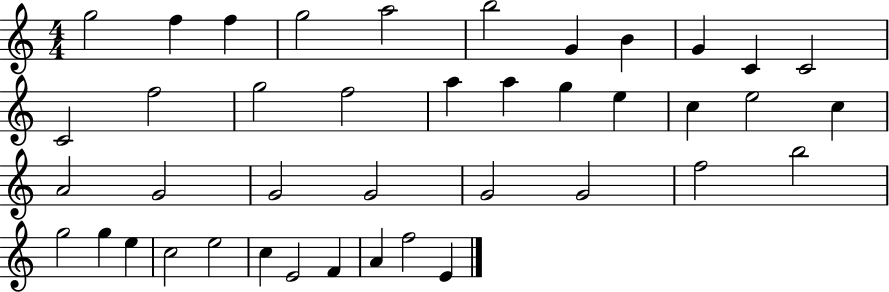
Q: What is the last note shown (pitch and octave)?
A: E4